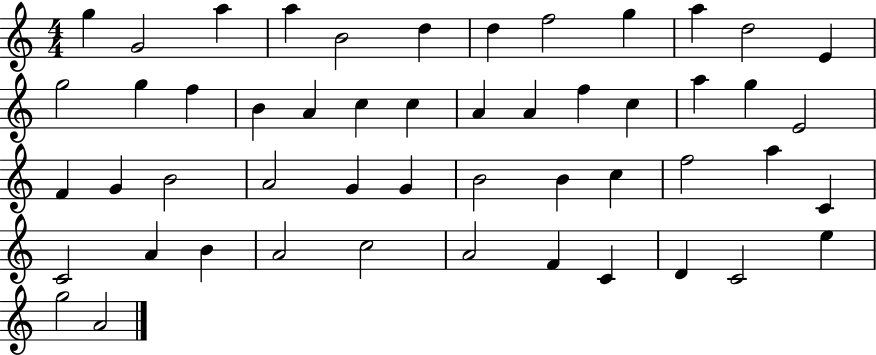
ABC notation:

X:1
T:
M:4/4
L:1/8
K:C
g2 G4 a2 | a2 B4 d2 | d2 f4 g2 | a2 d4 E2 |
g4 g2 f2 | B2 A2 c2 c2 | A2 A2 f2 c2 | a2 g2 E4 |
F2 G2 B4 | A4 G2 G2 | B4 B2 c2 | f4 a2 C2 |
C4 A2 B2 | A4 c4 | A4 F2 C2 | D2 C4 e2 |
g4 A4 |]